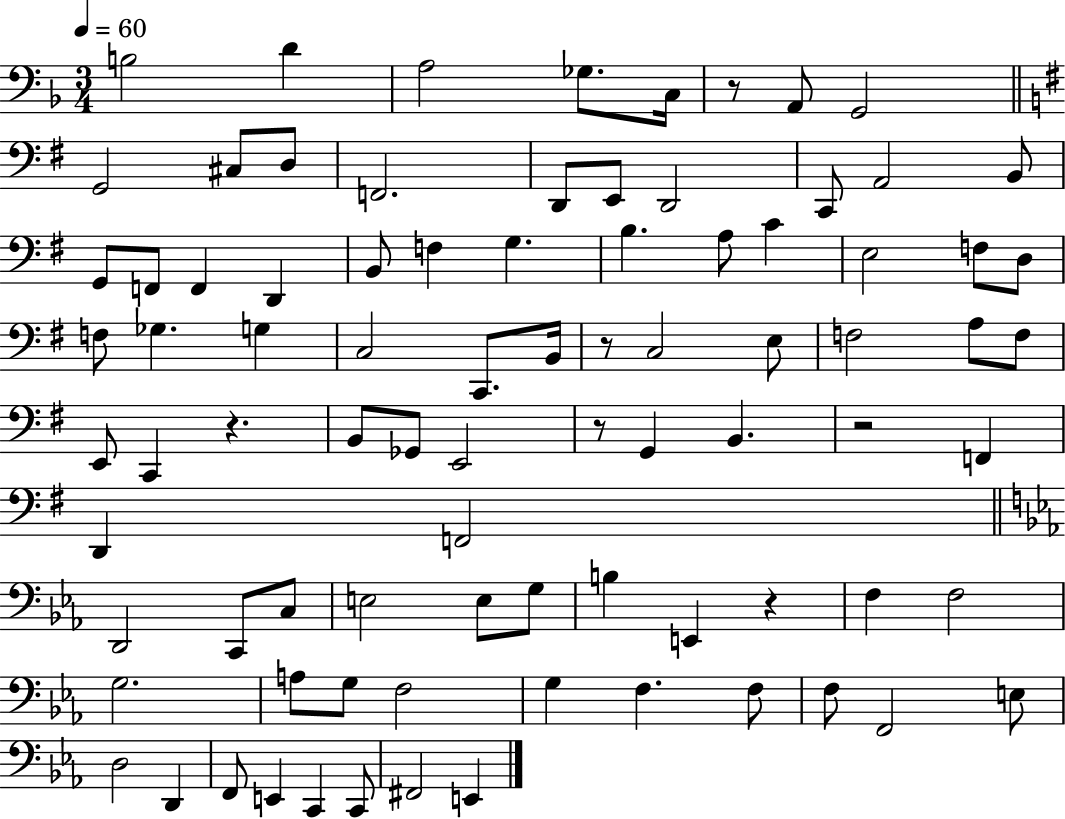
B3/h D4/q A3/h Gb3/e. C3/s R/e A2/e G2/h G2/h C#3/e D3/e F2/h. D2/e E2/e D2/h C2/e A2/h B2/e G2/e F2/e F2/q D2/q B2/e F3/q G3/q. B3/q. A3/e C4/q E3/h F3/e D3/e F3/e Gb3/q. G3/q C3/h C2/e. B2/s R/e C3/h E3/e F3/h A3/e F3/e E2/e C2/q R/q. B2/e Gb2/e E2/h R/e G2/q B2/q. R/h F2/q D2/q F2/h D2/h C2/e C3/e E3/h E3/e G3/e B3/q E2/q R/q F3/q F3/h G3/h. A3/e G3/e F3/h G3/q F3/q. F3/e F3/e F2/h E3/e D3/h D2/q F2/e E2/q C2/q C2/e F#2/h E2/q